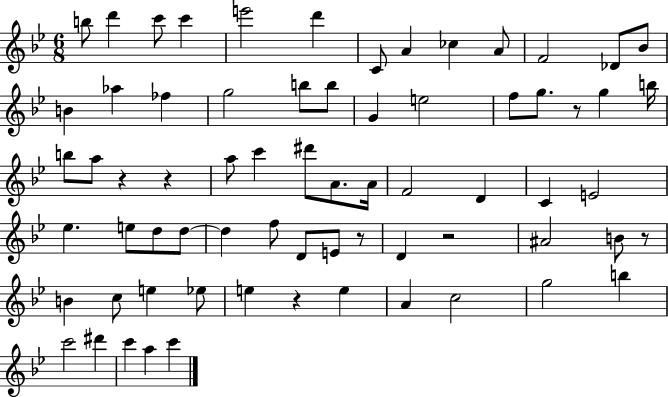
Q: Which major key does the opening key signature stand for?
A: Bb major